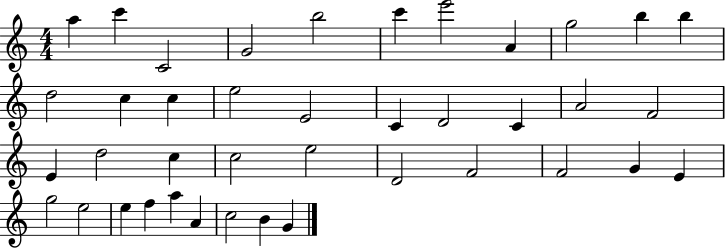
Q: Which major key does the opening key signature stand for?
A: C major